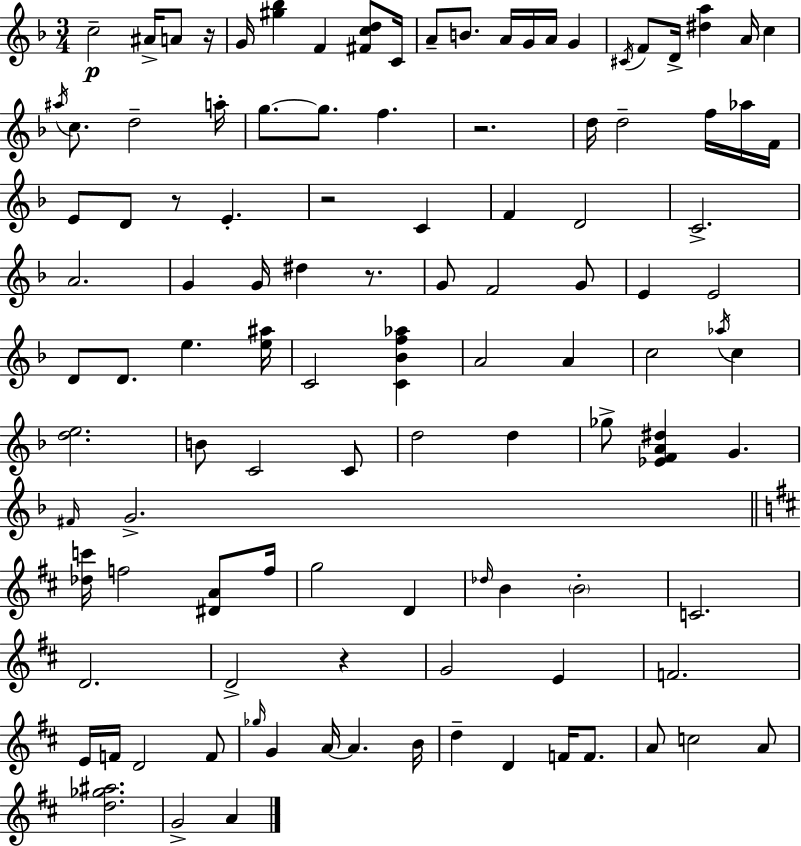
C5/h A#4/s A4/e R/s G4/s [G#5,Bb5]/q F4/q [F#4,C5,D5]/e C4/s A4/e B4/e. A4/s G4/s A4/s G4/q {C#4/s} F4/e D4/s [D#5,A5]/q A4/s C5/q {A#5/s} C5/e. D5/h A5/s G5/e. G5/e. F5/q. R/h. D5/s D5/h F5/s Ab5/s F4/s E4/e D4/e R/e E4/q. R/h C4/q F4/q D4/h C4/h. A4/h. G4/q G4/s D#5/q R/e. G4/e F4/h G4/e E4/q E4/h D4/e D4/e. E5/q. [E5,A#5]/s C4/h [C4,Bb4,F5,Ab5]/q A4/h A4/q C5/h {Ab5/s} C5/q [D5,E5]/h. B4/e C4/h C4/e D5/h D5/q Gb5/e [Eb4,F4,A4,D#5]/q G4/q. {F#4/s} G4/h. [Db5,C6]/s F5/h [D#4,A4]/e F5/s G5/h D4/q {Db5/s} B4/q B4/h C4/h. D4/h. D4/h R/q G4/h E4/q F4/h. E4/s F4/s D4/h F4/e {Gb5/s} G4/q A4/s A4/q. B4/s D5/q D4/q F4/s F4/e. A4/e C5/h A4/e [D5,Gb5,A#5]/h. G4/h A4/q